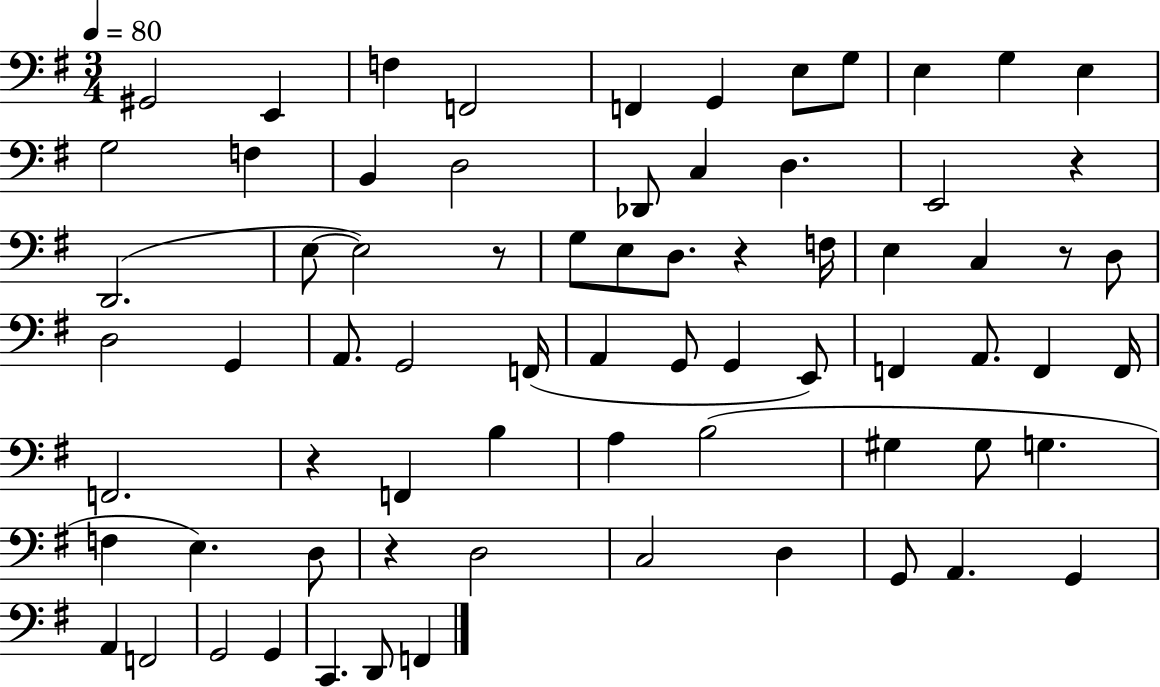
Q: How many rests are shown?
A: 6